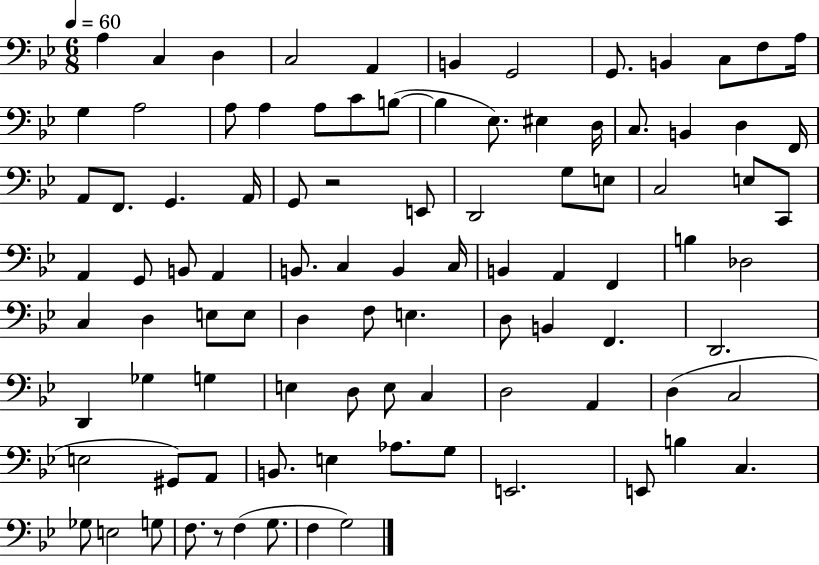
X:1
T:
M:6/8
L:1/8
Q:1/4=60
K:Bb clef=bass
A,2 C,2 D,2 | C,4 A,,2 | =B,,2 G,,4 | G,,3/2 =B,,2 C, F, A,/2 |
G,2 A,4 | A, A,2 A, C (=B,- | =B,2 E,3/2) ^E,2 D,/2 | C,3/2 =B,,2 D,2 F,,/2 |
A,, F,,3/2 G,,3 A,,/2 | G,, z4 =E,, | D,,4 G, =E, | C,4 =E, C,, |
A,,2 G,, =B,, A,,2 | =B,,3/2 C,2 =B,,2 C,/2 | =B,,2 A,,2 F,,2 | =B,2 _D,4 |
C,2 D,2 =E, =E, | D,2 F, =E,3 | D, =B,,2 F,,3 | D,,6 |
D,,2 _G,2 =G,2 | =E,2 D, =E, C,2 | D,4 A,,2 | (D,2 C,4 |
=E,4 ^G,,) A,, | =B,,3/2 =E,2 _A,3/2 G, | =E,,6 | =E,, =B,2 C,3 |
_G, =E,4 =G, | F,3/2 z (F,2 G,3/2 | F,2 G,4) |]